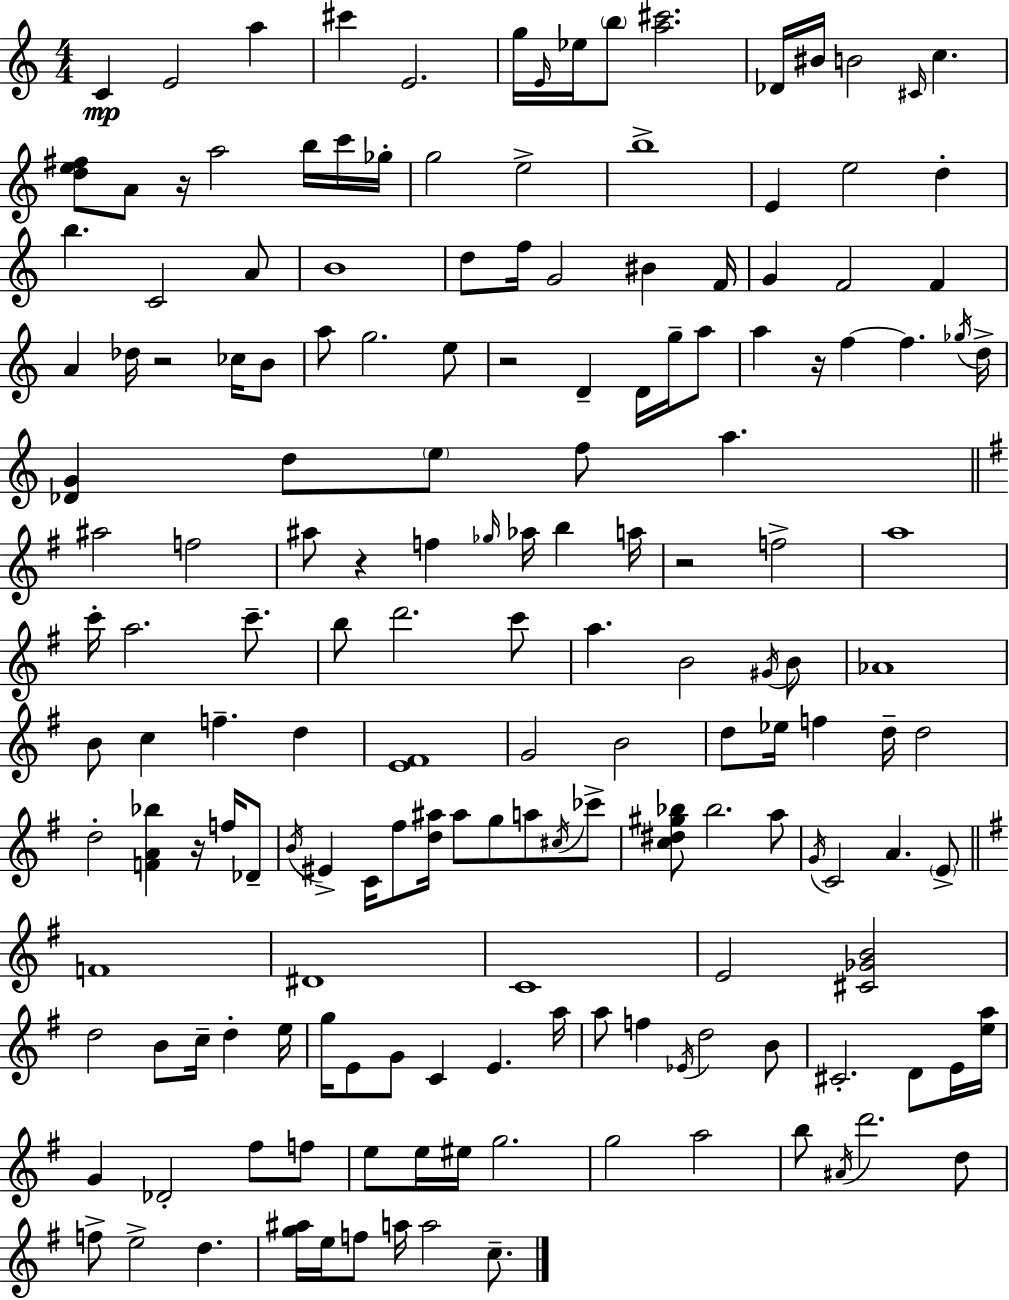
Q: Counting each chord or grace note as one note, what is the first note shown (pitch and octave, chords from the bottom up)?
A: C4